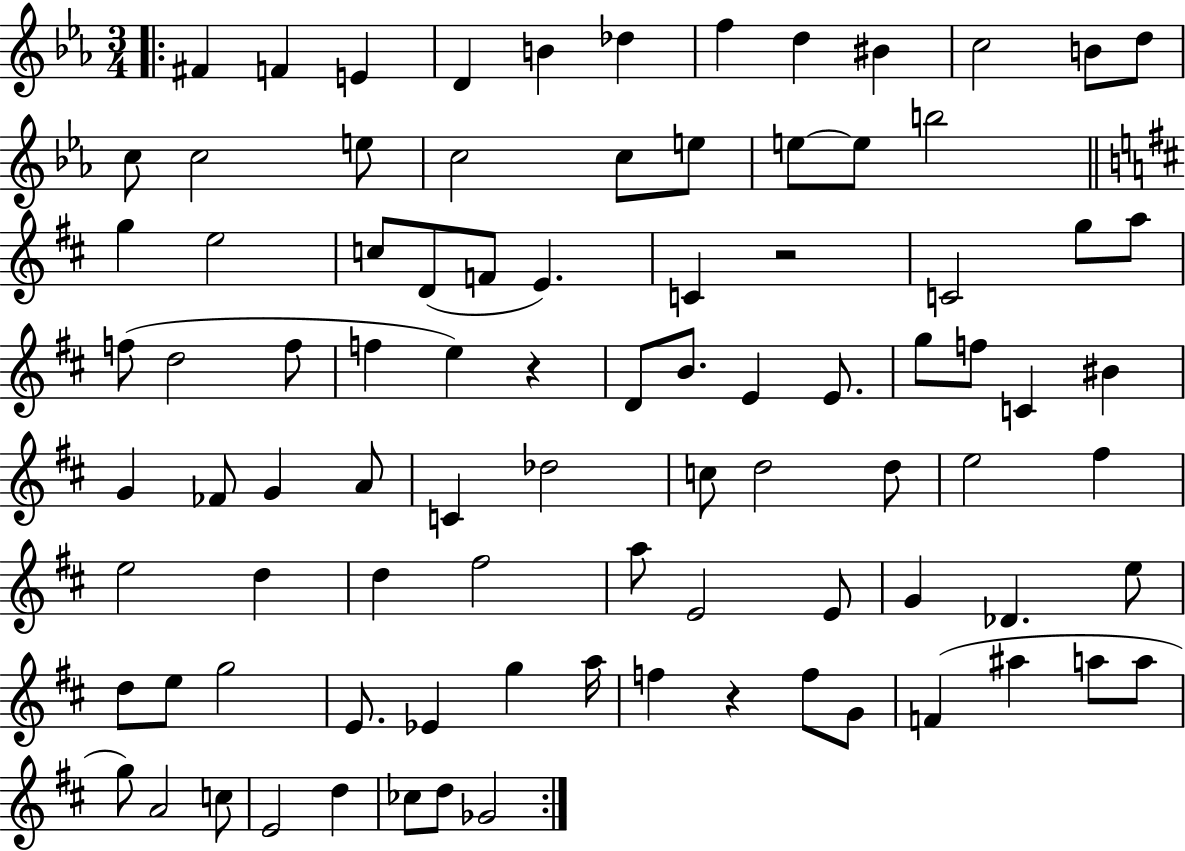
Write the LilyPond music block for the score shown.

{
  \clef treble
  \numericTimeSignature
  \time 3/4
  \key ees \major
  \repeat volta 2 { \bar ".|:" fis'4 f'4 e'4 | d'4 b'4 des''4 | f''4 d''4 bis'4 | c''2 b'8 d''8 | \break c''8 c''2 e''8 | c''2 c''8 e''8 | e''8~ e''8 b''2 | \bar "||" \break \key d \major g''4 e''2 | c''8 d'8( f'8 e'4.) | c'4 r2 | c'2 g''8 a''8 | \break f''8( d''2 f''8 | f''4 e''4) r4 | d'8 b'8. e'4 e'8. | g''8 f''8 c'4 bis'4 | \break g'4 fes'8 g'4 a'8 | c'4 des''2 | c''8 d''2 d''8 | e''2 fis''4 | \break e''2 d''4 | d''4 fis''2 | a''8 e'2 e'8 | g'4 des'4. e''8 | \break d''8 e''8 g''2 | e'8. ees'4 g''4 a''16 | f''4 r4 f''8 g'8 | f'4( ais''4 a''8 a''8 | \break g''8) a'2 c''8 | e'2 d''4 | ces''8 d''8 ges'2 | }
}